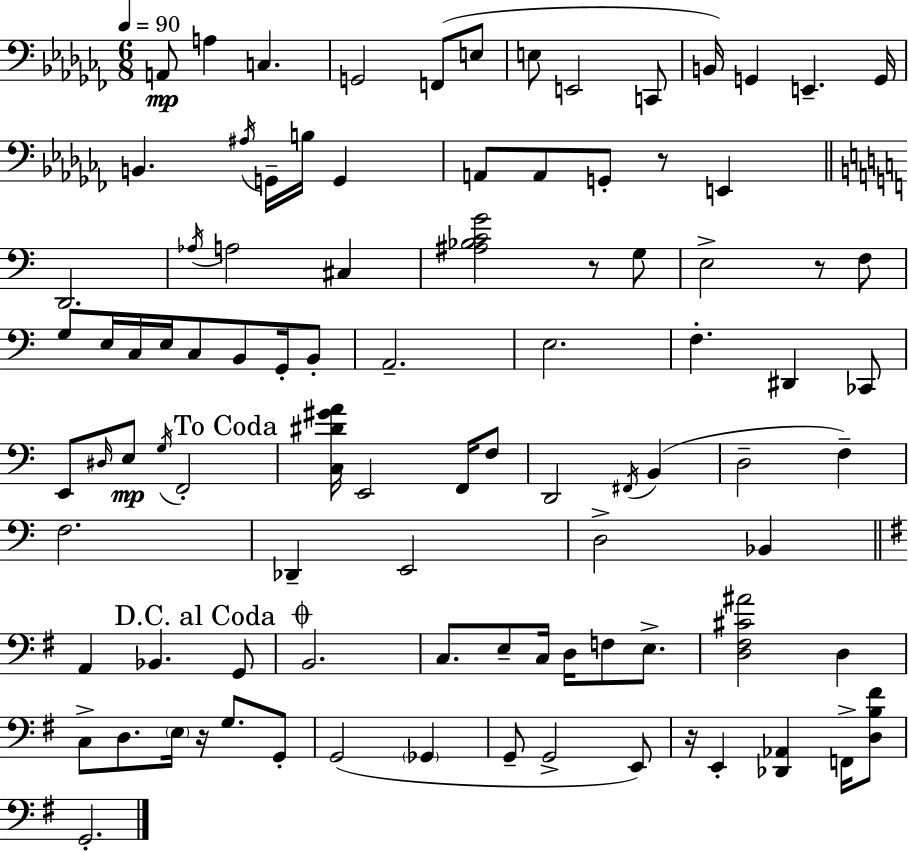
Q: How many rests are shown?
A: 5